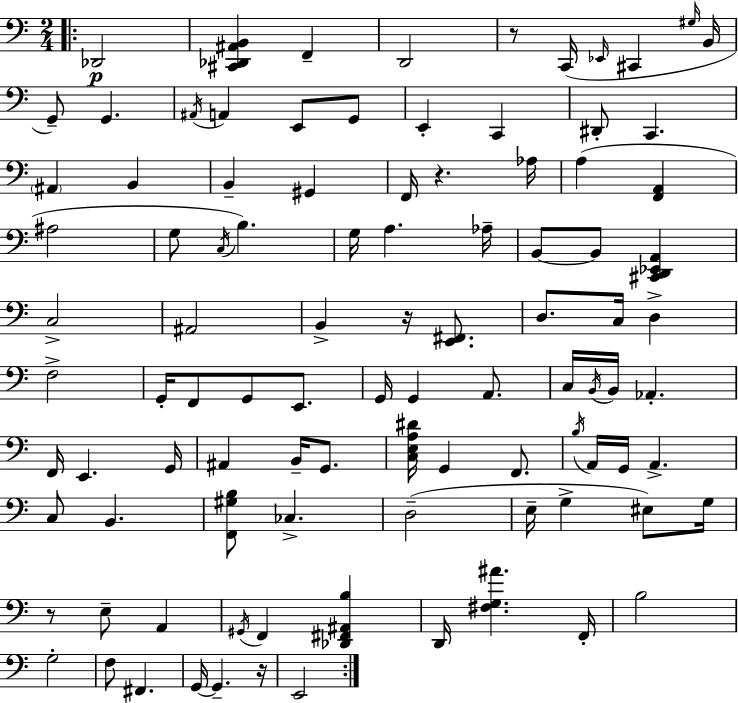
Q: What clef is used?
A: bass